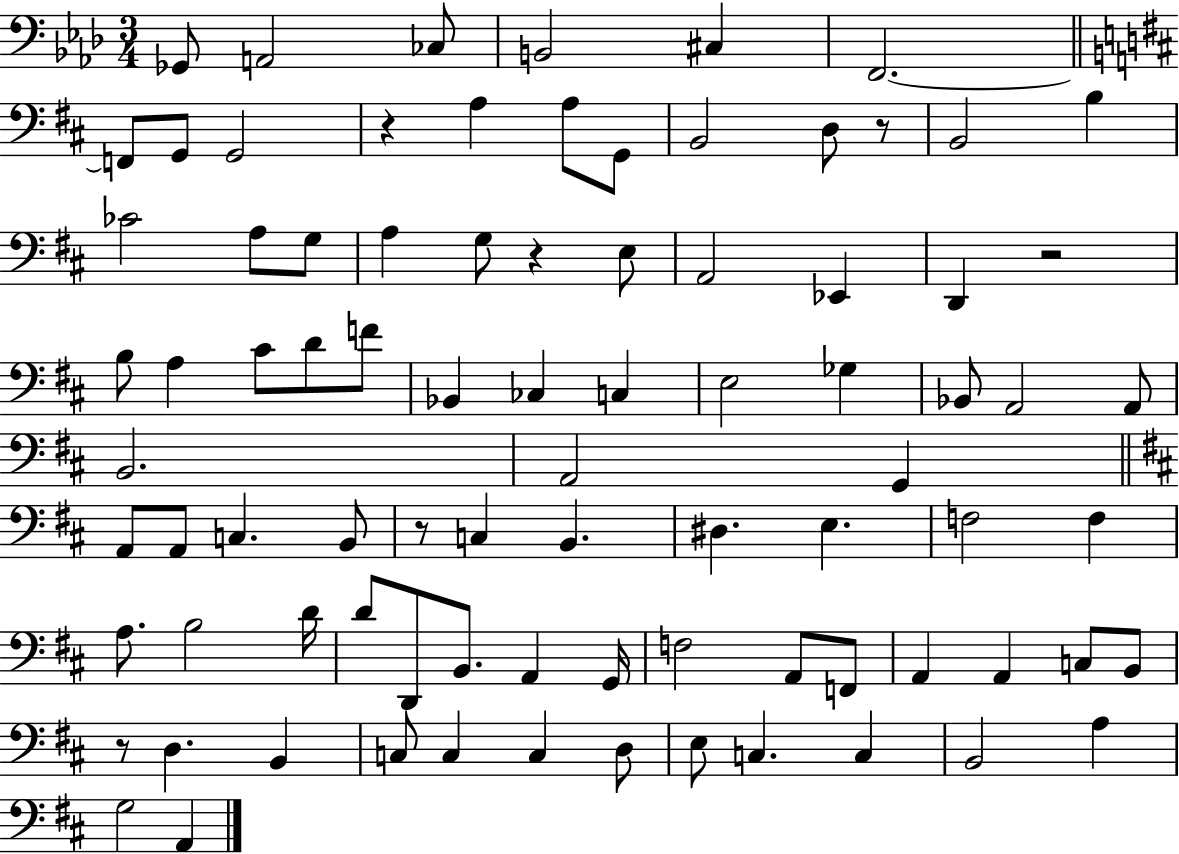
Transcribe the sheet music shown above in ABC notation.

X:1
T:
M:3/4
L:1/8
K:Ab clef=bass
_G,, =A,,4 _C, | =B,,4 ^C,2 | F,,6- ||
K:D clef=bass
=F,, G,, G,,4 | z2 A,2 A, G,, | B,,4 D, z | B,,4 B,2 |
_C4 A, G, | A,2 G, z2 E, | A,,4 _E,,2 | D,,2 z4 |
B, A,2 C D =F | _B,,2 _C,2 =C,2 | E,4 _G,2 | _B,, A,,4 A,, |
B,,6 | A,,4 G,,2 ||
K:Bm clef=bass
A,, A,, =C,3 B,, | z =C,2 B,,3 | ^D,3 E,3 | =F,4 =F,2 |
A,3/2 B,4 D/2 | D D,, B,,3/2 A,,2 G,,/2 | =F,4 A,, =F,, | A,,2 A,,2 =C, B,, |
z D,3 B,,2 | =C, =C,2 =C,2 D, | E, =C,3 =C,2 | B,,4 A,2 |
G,4 A,,2 |]